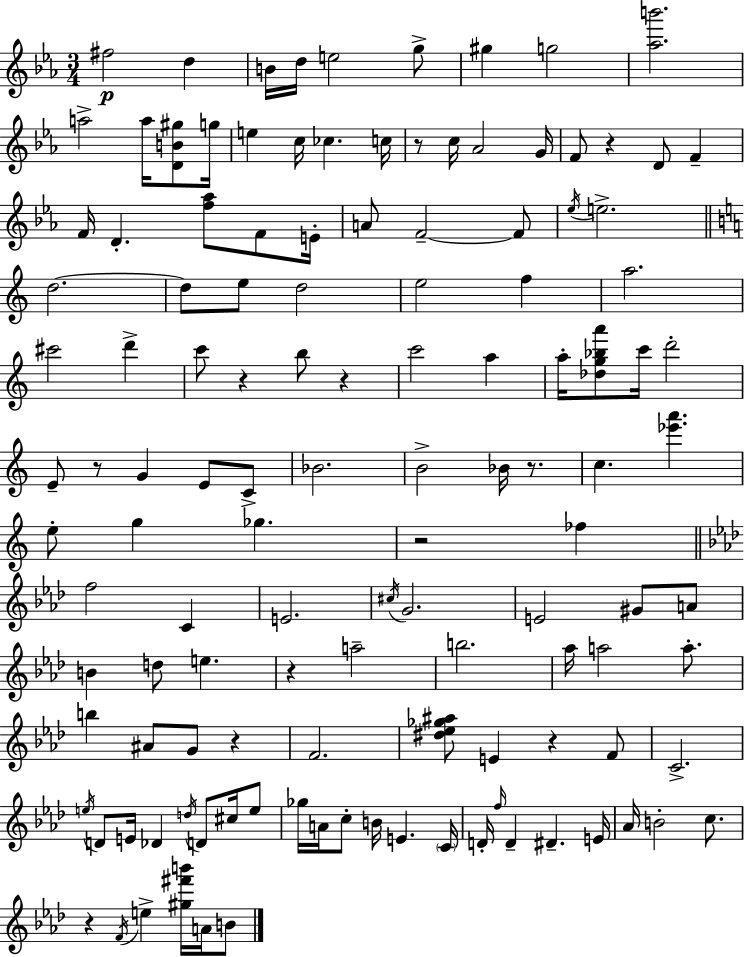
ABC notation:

X:1
T:
M:3/4
L:1/8
K:Cm
!p!^f4 d2 | =B/2 d/2 =e4 !accent!g | ^g2 =g4 | [a=b']6 |
!accent!=a4 =a/2 [D=B^g] =g/2 | =e2 c/2 _c3 =c/2 | z c/2 A4 G/2 | F z2 D !tenuto!F2 |
F/2 .D3 [fa] F .=E/2 | =A !tenuto!F4- F | {/e/2} !accent!=e6 ||
K:C
d6- | d e d4 | e4 f2 | a6 |
^c'4 !accent!d'2 | c' z2 b z2 | c'4 a2 | .a/2 [_dg_ba'] c'/2 .=d'4 |
!tenuto!E z G2 E !accent!C | _B6 | !accent!B4 _B/2 z3/2 | c3 [_e'a']3 |
.e g2 _g3 | z4 _f2 ||
K:Ab
f4 C2 | =E6 | {/^c/2} G6 | =E4 ^G =A |
=B2 =d =e3 | z2 !tenuto!=a4 | =b6 | a/2 =a4 .=a3/2 |
=b2 ^A G z2 | F6 | [^de_g^a] =E2 z2 F | !accent!C6 |
{/=e/2} =D =E/2 _D2 {/=d/2} =D ^c/2 =e | _g/2 =A/2 .c =B/2 =E3 C/2 | .=D/2 {f/2} !tenuto!=D2 !tenuto!^D3 =E/2 | A/2 .=B4 c3/2 |
z2 {/F/2} !accent!=e2 [^g^f'=b']/2 =A/2 =B |]